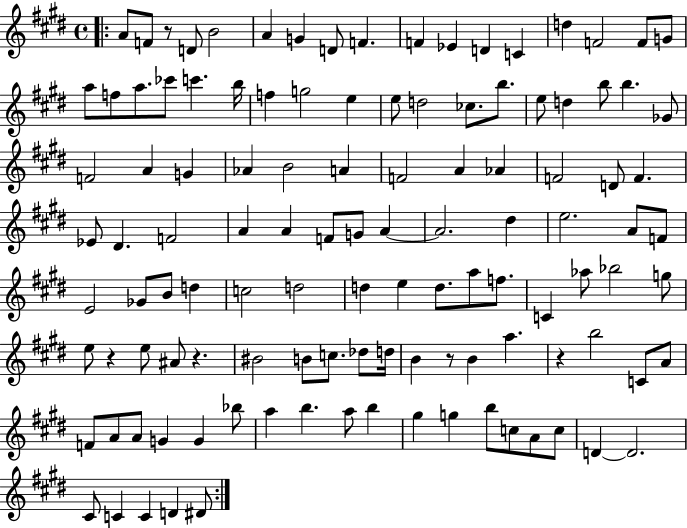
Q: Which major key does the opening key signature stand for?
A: E major